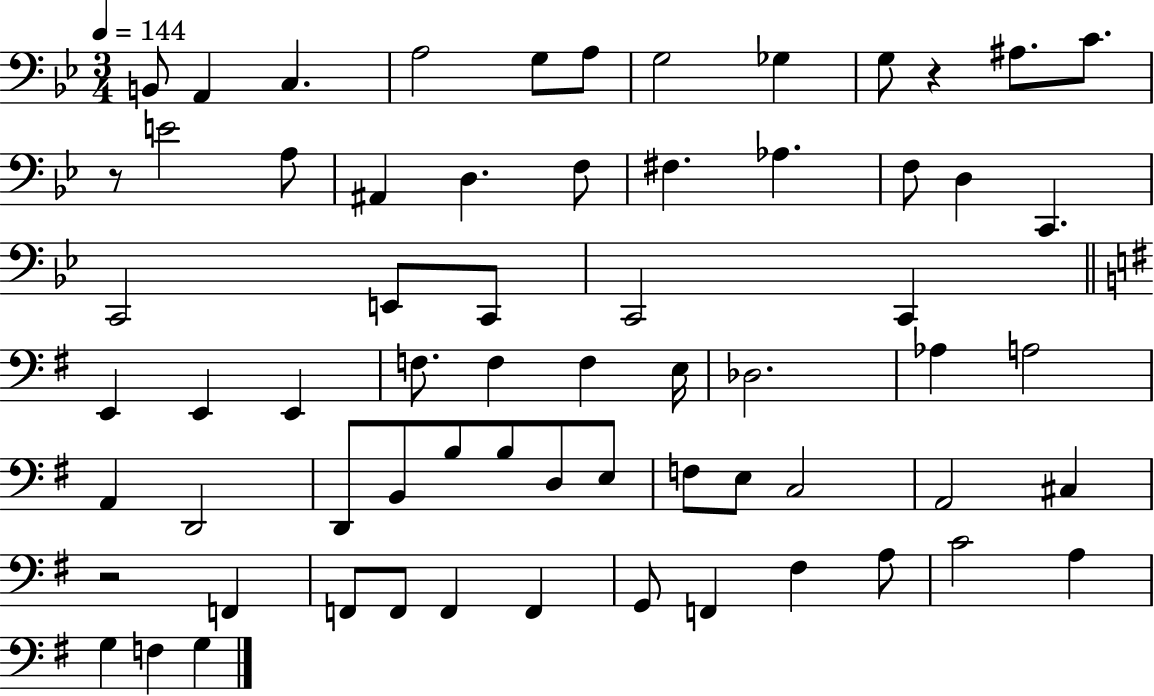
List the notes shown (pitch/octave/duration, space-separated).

B2/e A2/q C3/q. A3/h G3/e A3/e G3/h Gb3/q G3/e R/q A#3/e. C4/e. R/e E4/h A3/e A#2/q D3/q. F3/e F#3/q. Ab3/q. F3/e D3/q C2/q. C2/h E2/e C2/e C2/h C2/q E2/q E2/q E2/q F3/e. F3/q F3/q E3/s Db3/h. Ab3/q A3/h A2/q D2/h D2/e B2/e B3/e B3/e D3/e E3/e F3/e E3/e C3/h A2/h C#3/q R/h F2/q F2/e F2/e F2/q F2/q G2/e F2/q F#3/q A3/e C4/h A3/q G3/q F3/q G3/q